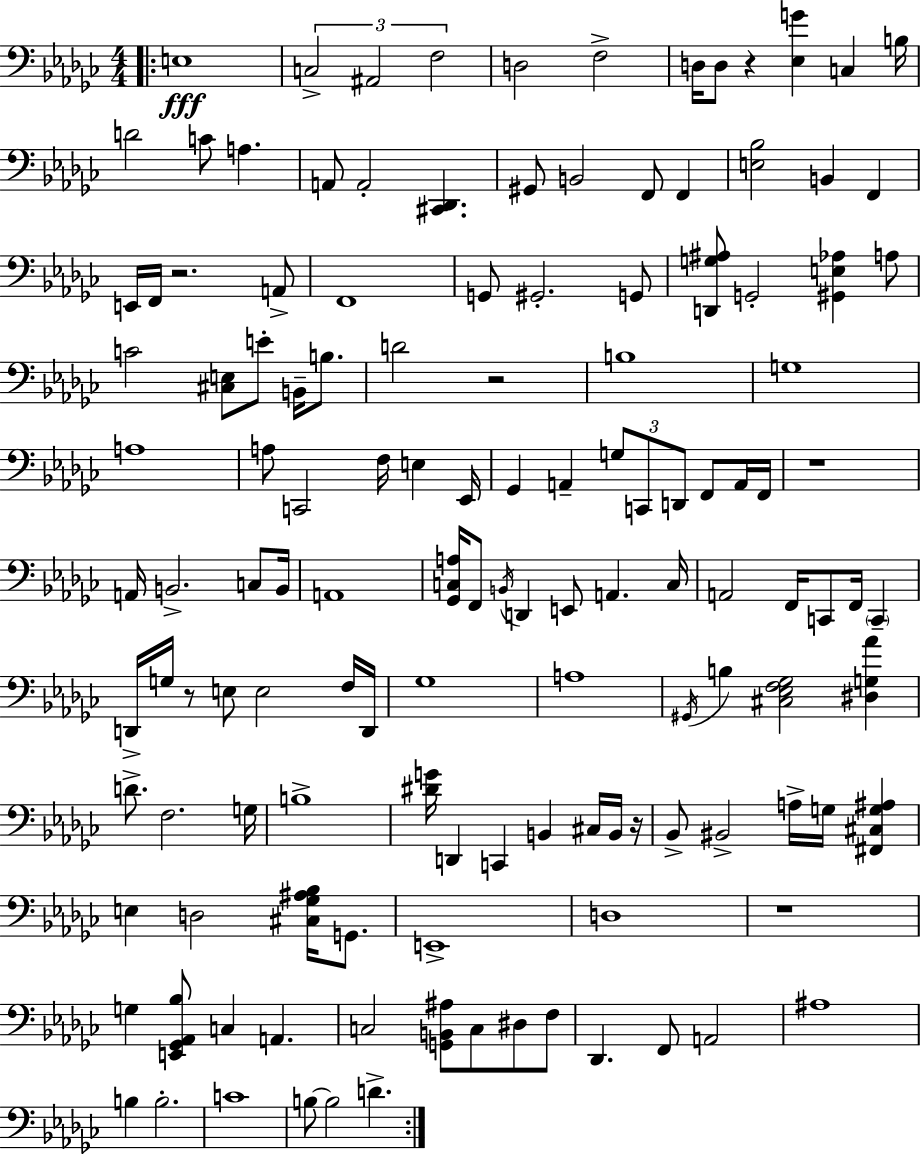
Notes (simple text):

E3/w 3(C3/h A#2/h F3/h) D3/h F3/h D3/s D3/e R/q [Eb3,G4]/q C3/q B3/s D4/h C4/e A3/q. A2/e A2/h [C#2,Db2]/q. G#2/e B2/h F2/e F2/q [E3,Bb3]/h B2/q F2/q E2/s F2/s R/h. A2/e F2/w G2/e G#2/h. G2/e [D2,G3,A#3]/e G2/h [G#2,E3,Ab3]/q A3/e C4/h [C#3,E3]/e E4/e B2/s B3/e. D4/h R/h B3/w G3/w A3/w A3/e C2/h F3/s E3/q Eb2/s Gb2/q A2/q 3(G3/e C2/e D2/e) F2/e A2/s F2/s R/w A2/s B2/h. C3/e B2/s A2/w [Gb2,C3,A3]/s F2/e {B2/s} D2/q E2/e A2/q. C3/s A2/h F2/s C2/e F2/s C2/q D2/s G3/s R/e E3/e E3/h F3/s D2/s Gb3/w A3/w {G#2/s} B3/q [C#3,Eb3,F3,Gb3]/h [D#3,G3,Ab4]/q D4/e. F3/h. G3/s B3/w [D#4,G4]/s D2/q C2/q B2/q C#3/s B2/s R/s Bb2/e B#2/h A3/s G3/s [F#2,C#3,G3,A#3]/q E3/q D3/h [C#3,Gb3,A#3,Bb3]/s G2/e. E2/w D3/w R/w G3/q [E2,Gb2,Ab2,Bb3]/e C3/q A2/q. C3/h [G2,B2,A#3]/e C3/e D#3/e F3/e Db2/q. F2/e A2/h A#3/w B3/q B3/h. C4/w B3/e B3/h D4/q.